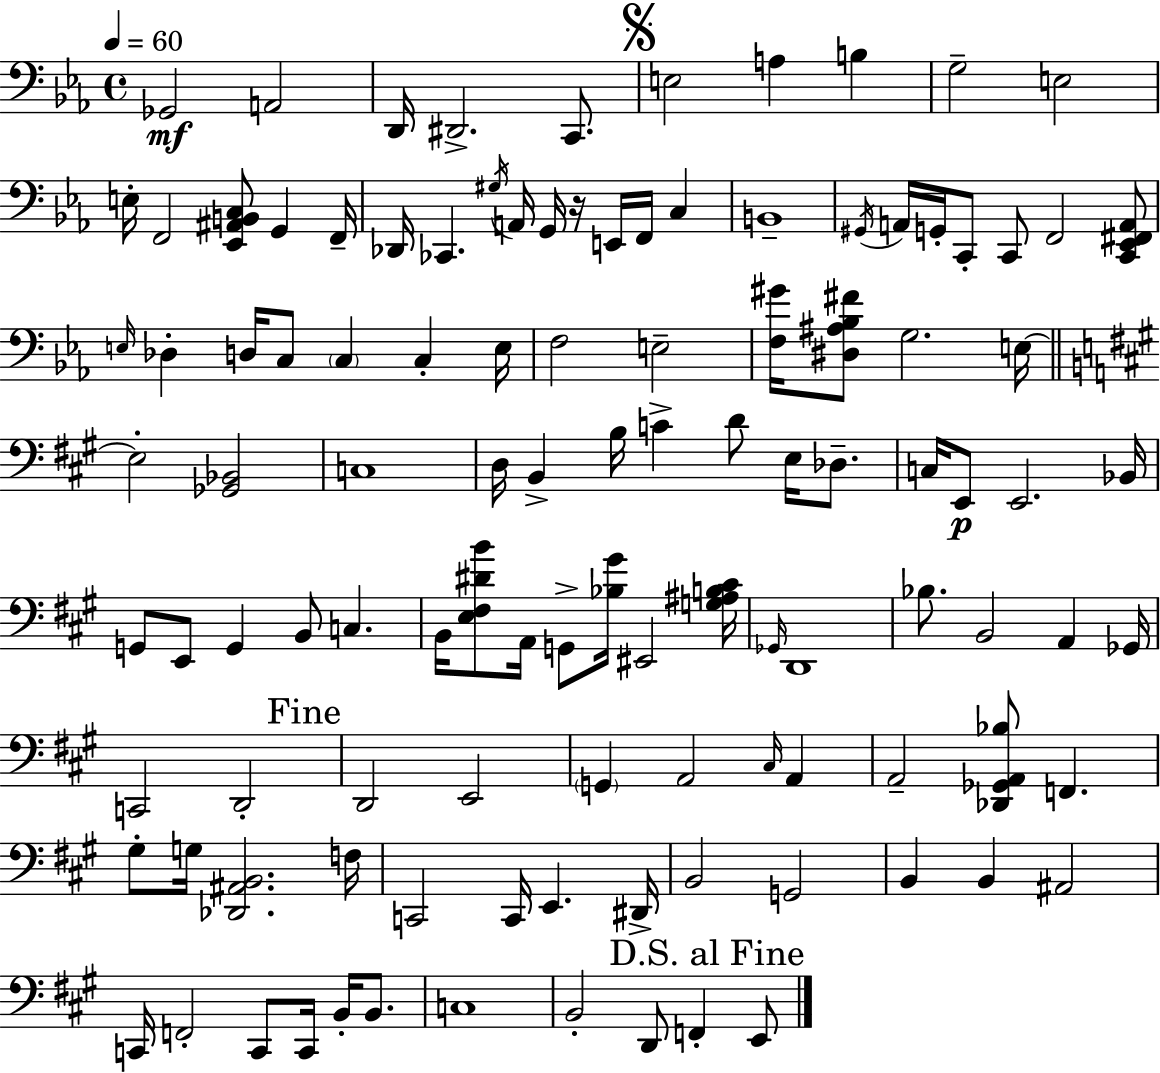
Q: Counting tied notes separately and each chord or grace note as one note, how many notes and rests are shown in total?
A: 112